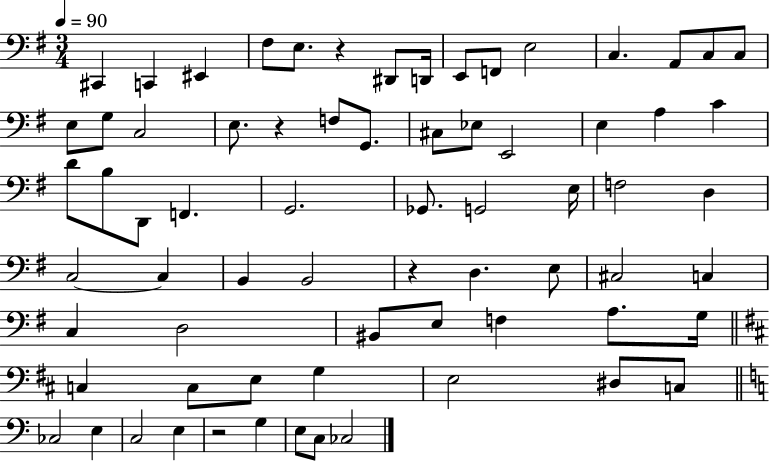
X:1
T:
M:3/4
L:1/8
Q:1/4=90
K:G clef=bass
^C,,2 =C,,2 ^E,,2 | F, E,3/2 z2 ^D,, =D,,/2 | E,, =F,, E,4 | C,3 A,, C, C, |
E, G, C,4 | E,3/2 z2 =F, G,,3/2 | ^C, _E, =E,,4 | E,2 A,2 C2 |
D B, D,, =F,,3 | G,,6 | _G,,3/2 =G,,4 E,/2 | =F,4 D,2 |
C,4- C,2 | B,,2 B,,4 | z2 D,3 E, | ^C,4 =C,2 |
C,2 D,4 | ^B,, E, =F,2 A,3/2 G,/2 ||
K:D clef=bass
=C,2 =C, E, G,2 | E,4 ^D, =C, ||
K:C clef=bass
_C,4 E,2 | C,4 E,2 | z4 G,2 | E, C, _C,4 |]